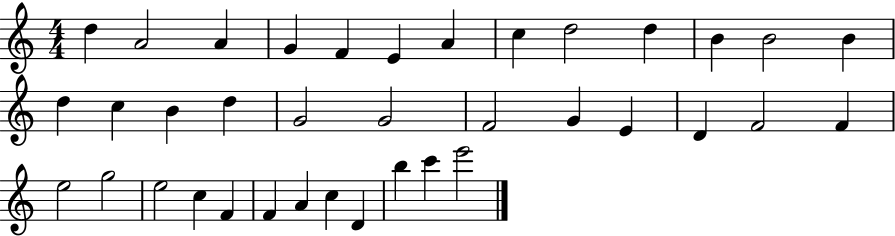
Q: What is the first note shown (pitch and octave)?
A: D5